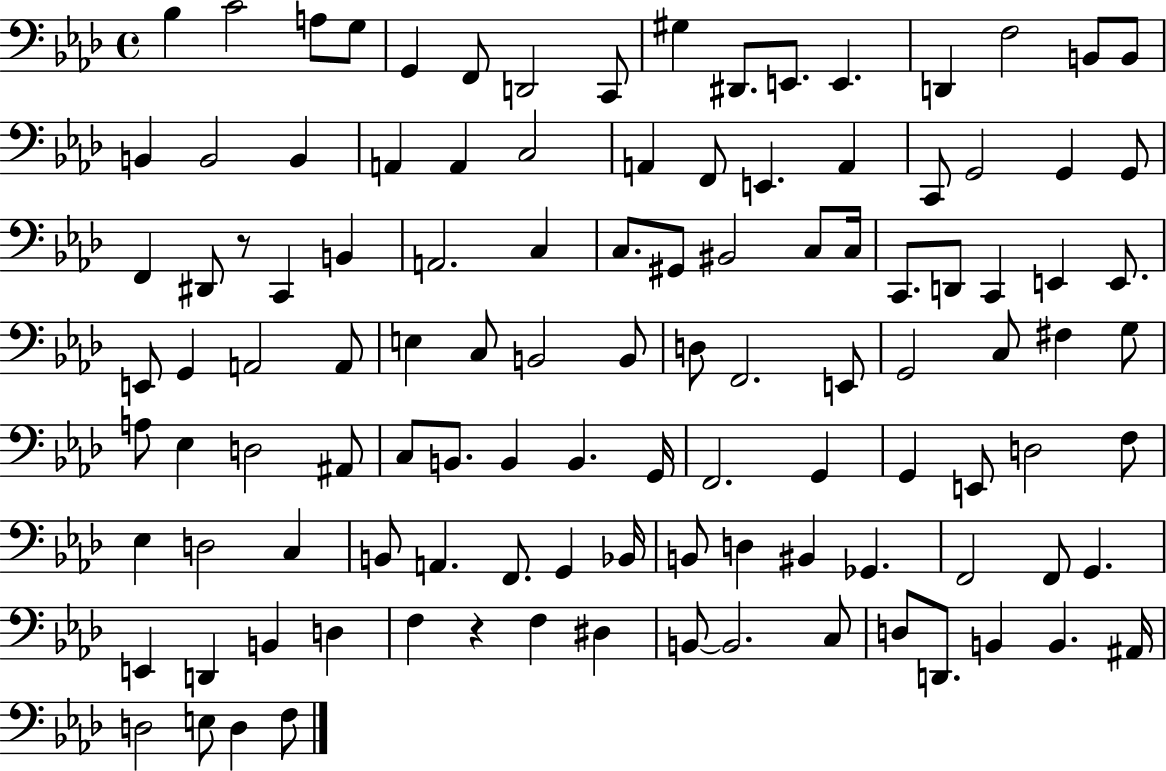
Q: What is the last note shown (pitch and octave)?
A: F3